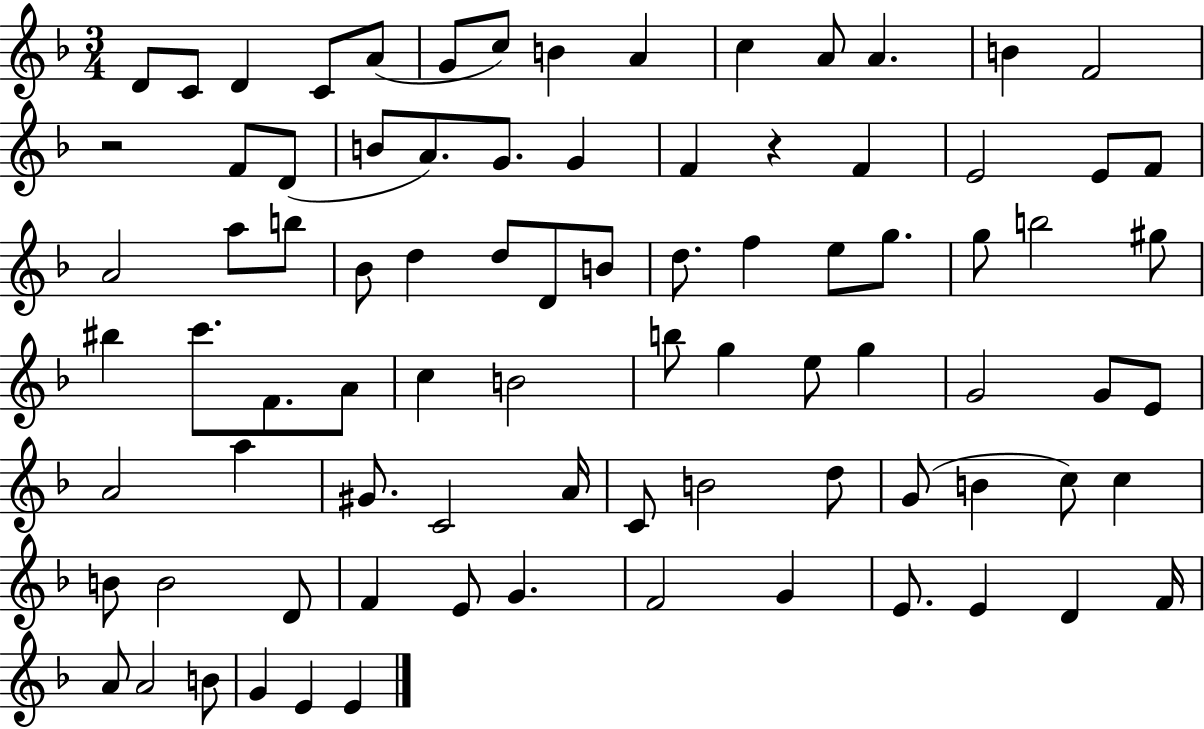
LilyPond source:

{
  \clef treble
  \numericTimeSignature
  \time 3/4
  \key f \major
  d'8 c'8 d'4 c'8 a'8( | g'8 c''8) b'4 a'4 | c''4 a'8 a'4. | b'4 f'2 | \break r2 f'8 d'8( | b'8 a'8.) g'8. g'4 | f'4 r4 f'4 | e'2 e'8 f'8 | \break a'2 a''8 b''8 | bes'8 d''4 d''8 d'8 b'8 | d''8. f''4 e''8 g''8. | g''8 b''2 gis''8 | \break bis''4 c'''8. f'8. a'8 | c''4 b'2 | b''8 g''4 e''8 g''4 | g'2 g'8 e'8 | \break a'2 a''4 | gis'8. c'2 a'16 | c'8 b'2 d''8 | g'8( b'4 c''8) c''4 | \break b'8 b'2 d'8 | f'4 e'8 g'4. | f'2 g'4 | e'8. e'4 d'4 f'16 | \break a'8 a'2 b'8 | g'4 e'4 e'4 | \bar "|."
}